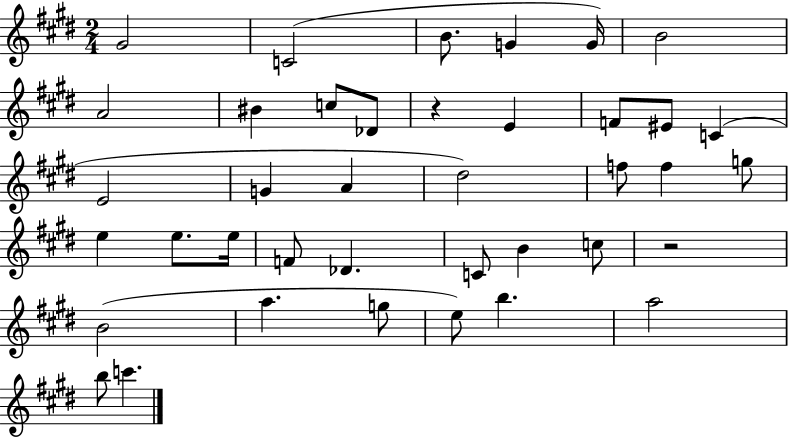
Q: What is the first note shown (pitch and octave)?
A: G#4